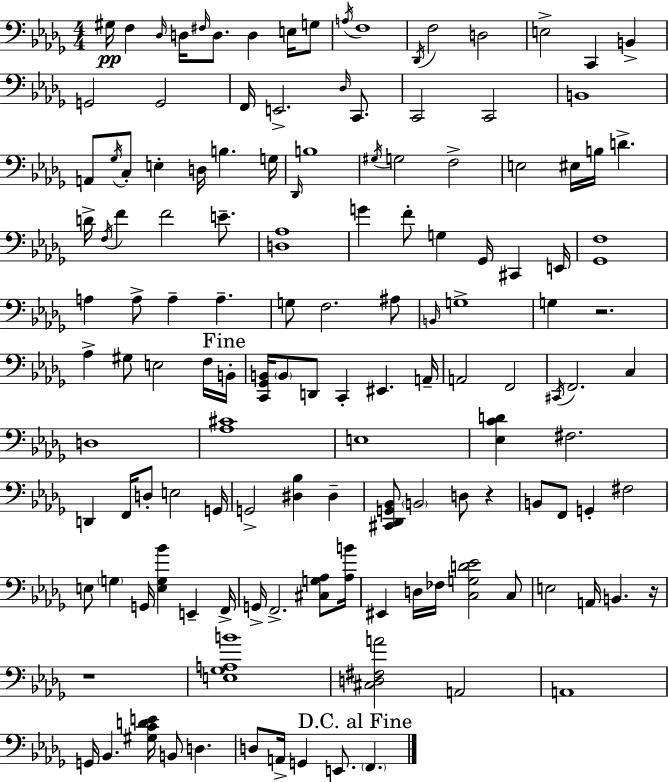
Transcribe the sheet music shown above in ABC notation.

X:1
T:
M:4/4
L:1/8
K:Bbm clef=bass
!pp!^G,/2 F,2 {D,/2} =D,/2 {^F,/2} =D,3/2 =D,2 =E,/2 =G, | {/=A,/2} F,8 | {/D,,/2} F,4 =D,4 | !accent!=E,4 C,,2 !accent!=B,,2 |
=G,,4 =G,,4 | F,,/2 !accent!=E,,6 {D,/2} C,,3/2 | C,,4 C,,4 | =B,,8 |
=A,, {/G,/2} .C, .=E,2 =D,/2 =B,3 =G,/2 | {D,,/2} =B,8 | {/^G,/2} =G,4 !accent!F,4 | =E,4 ^E,/2 =B,/2 !accent!=D3 |
!accent!=D/2 {/F,/2} F2 F4 !tenuto!=E3/2 | [=D,A,]8 | =G2 .F =G,2 _G,,/2 ^C,,2 =E,,/2 | [G,,F,]8 |
=A,2 !accent!=A, !tenuto!=A,2 !tenuto!=A,3 | =G, F,6 ^A, | {=B,,/2} !accent!=G,8 | =G,2 z6 |
!accent!A,2 ^G, =E,4 F,/2 .=B,,/2 "^Fine"| [C,,G,,=B,,]/2 =B,, =D,, .C,,2 ^E,,3 !tenuto!=A,,/2 | =A,,4 F,,4 | {/^C,,/2} F,,6 =C,2 |
=D,8 | [A,^C]8 | =E,8 | [E,C=D]2 ^F,6 |
=D,,2 F,,/2 .=D, =E,4 =G,,/2 | !accent!=G,,4 [^D,B,]2 !tenuto!^D,2 | [^C,,D,,=G,,B,,] =B,,4 =D, z2 | =B,, F,, .=G,,2 ^F,4 |
=E, =G,2 =G,,/2 [=E,=G,B]2 !tenuto!=E,,2 !accent!F,,/2 | !accent!=G,,/2 !accent!F,,6 [^C,=G,A,] [A,=B]/2 | ^E,,2 =D,/2 _F,/2 [C,=G,=D_E]4 C, | =E,4 =A,,/2 =B,,3 z/2 |
z8 | [=E,G,=A,=B]8 | [^C,=D,^F,=A]4 =A,,4 | =A,,8 |
=G,,/2 B,,3 [^G,C=D=E]/2 =B,, =D,3 | =D, !accent!=A,,/2 =G,,2 =E,,3/2 F,,3 "^D.C. al Fine"|]